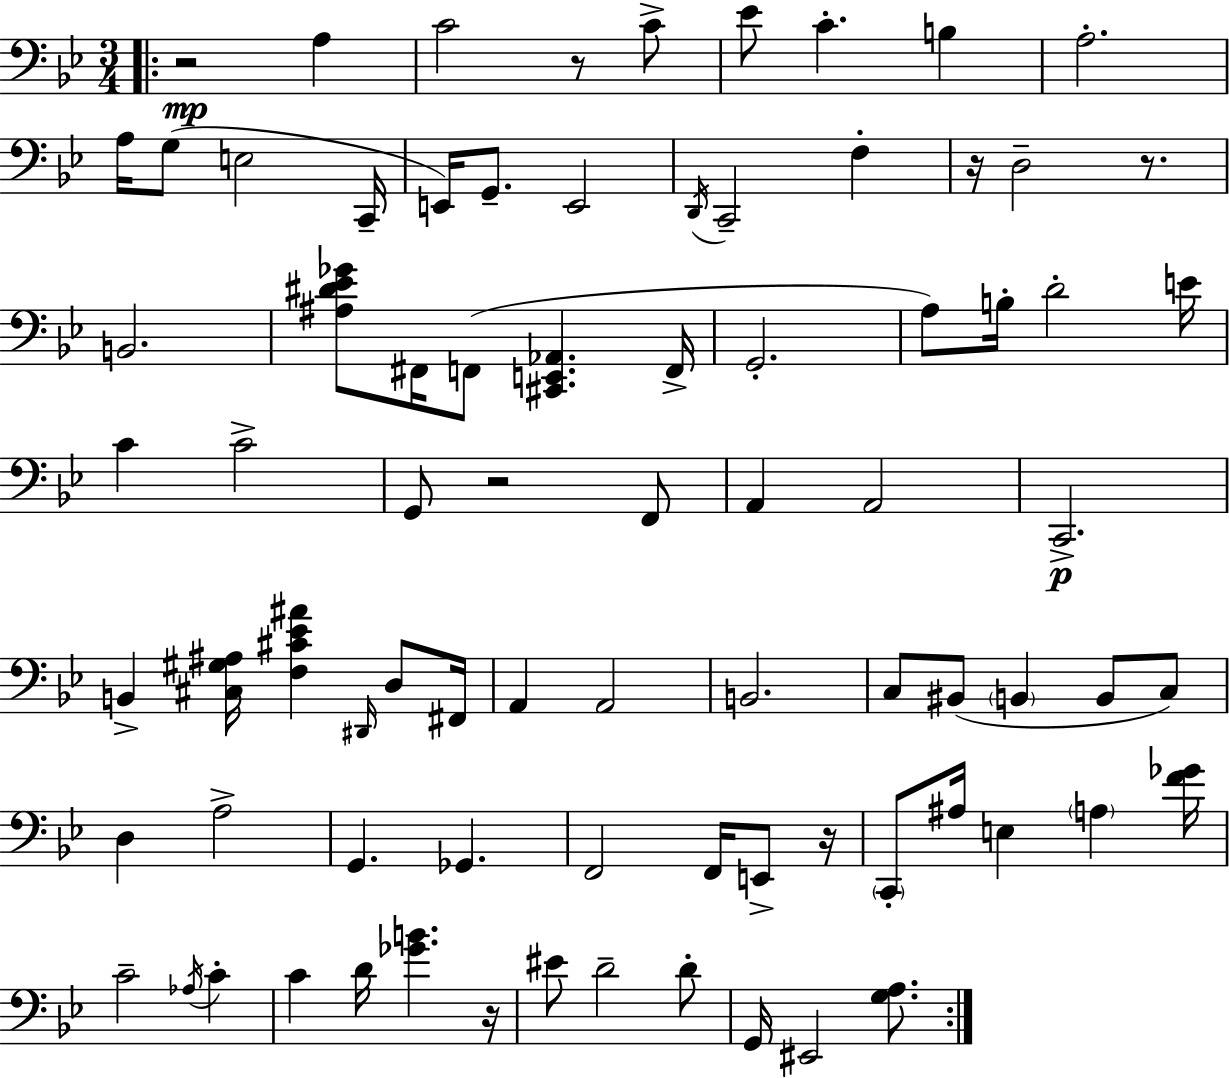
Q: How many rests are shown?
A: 7